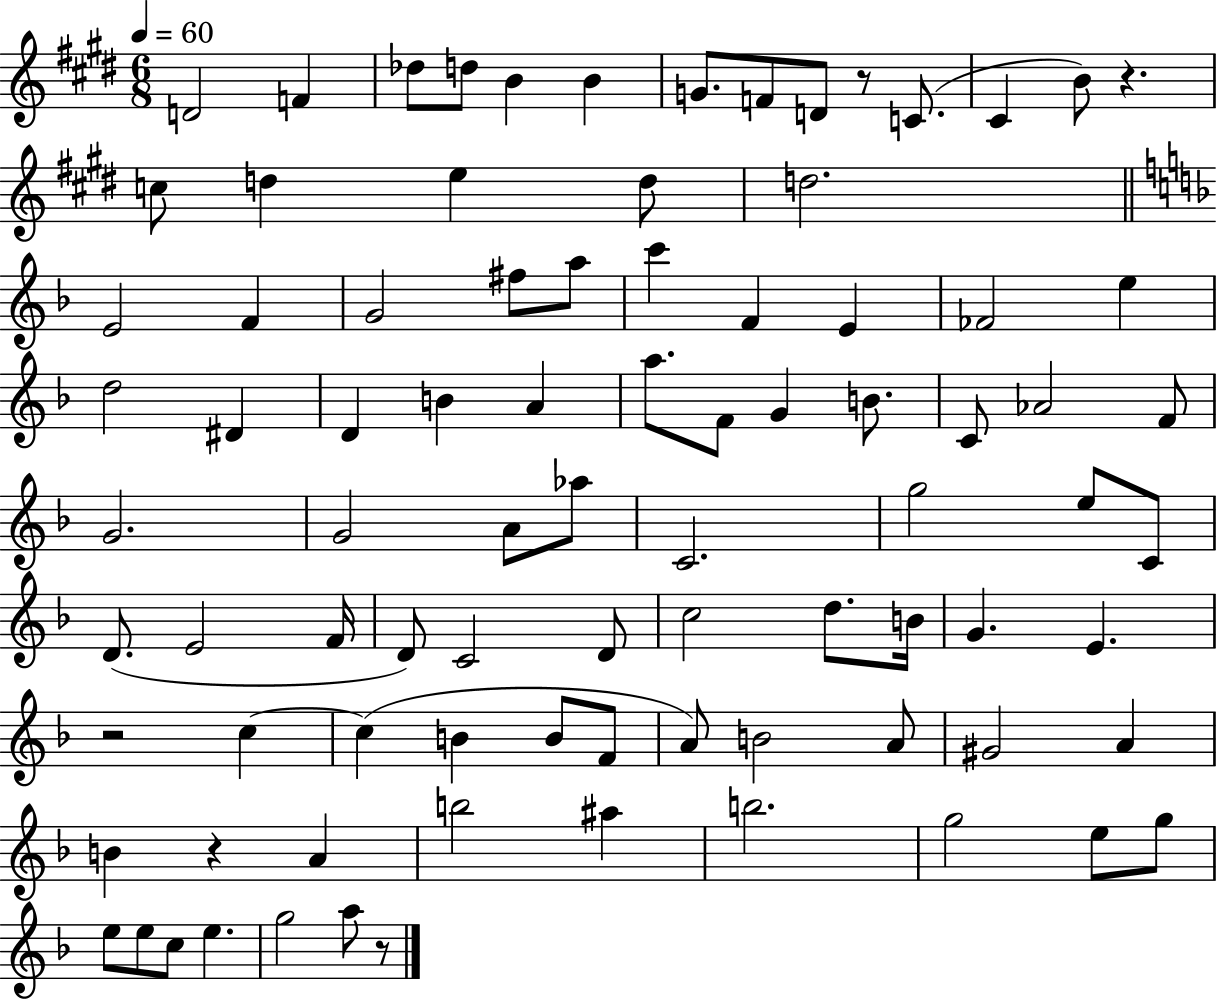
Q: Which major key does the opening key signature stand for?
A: E major